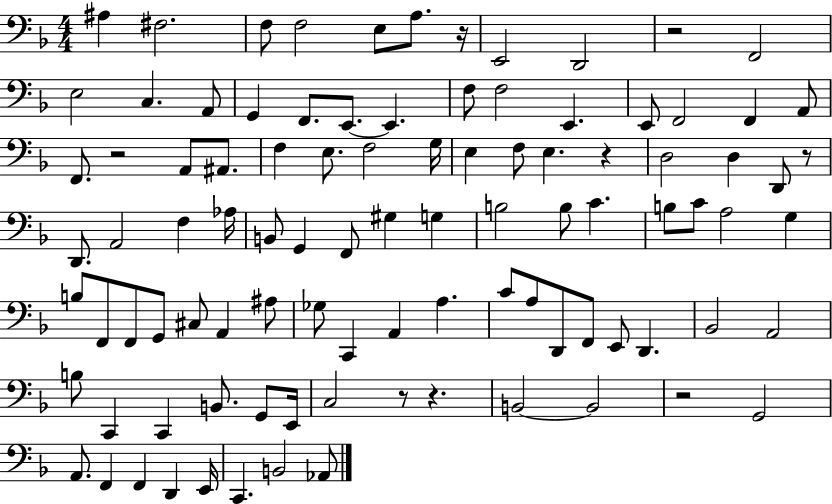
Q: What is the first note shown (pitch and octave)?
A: A#3